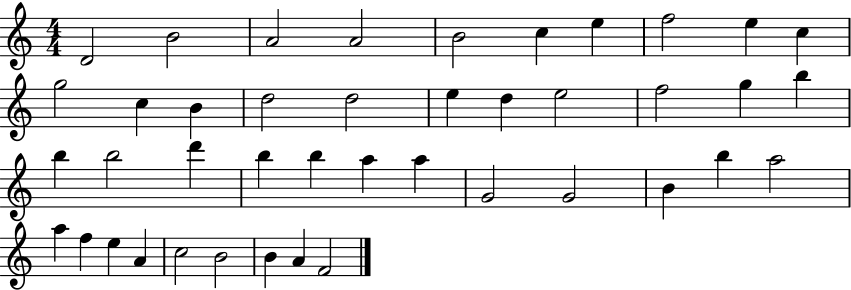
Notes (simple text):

D4/h B4/h A4/h A4/h B4/h C5/q E5/q F5/h E5/q C5/q G5/h C5/q B4/q D5/h D5/h E5/q D5/q E5/h F5/h G5/q B5/q B5/q B5/h D6/q B5/q B5/q A5/q A5/q G4/h G4/h B4/q B5/q A5/h A5/q F5/q E5/q A4/q C5/h B4/h B4/q A4/q F4/h